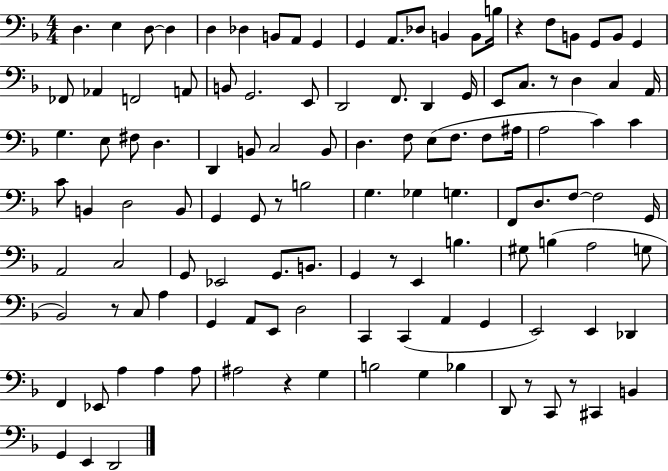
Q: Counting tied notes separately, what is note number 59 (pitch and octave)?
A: G2